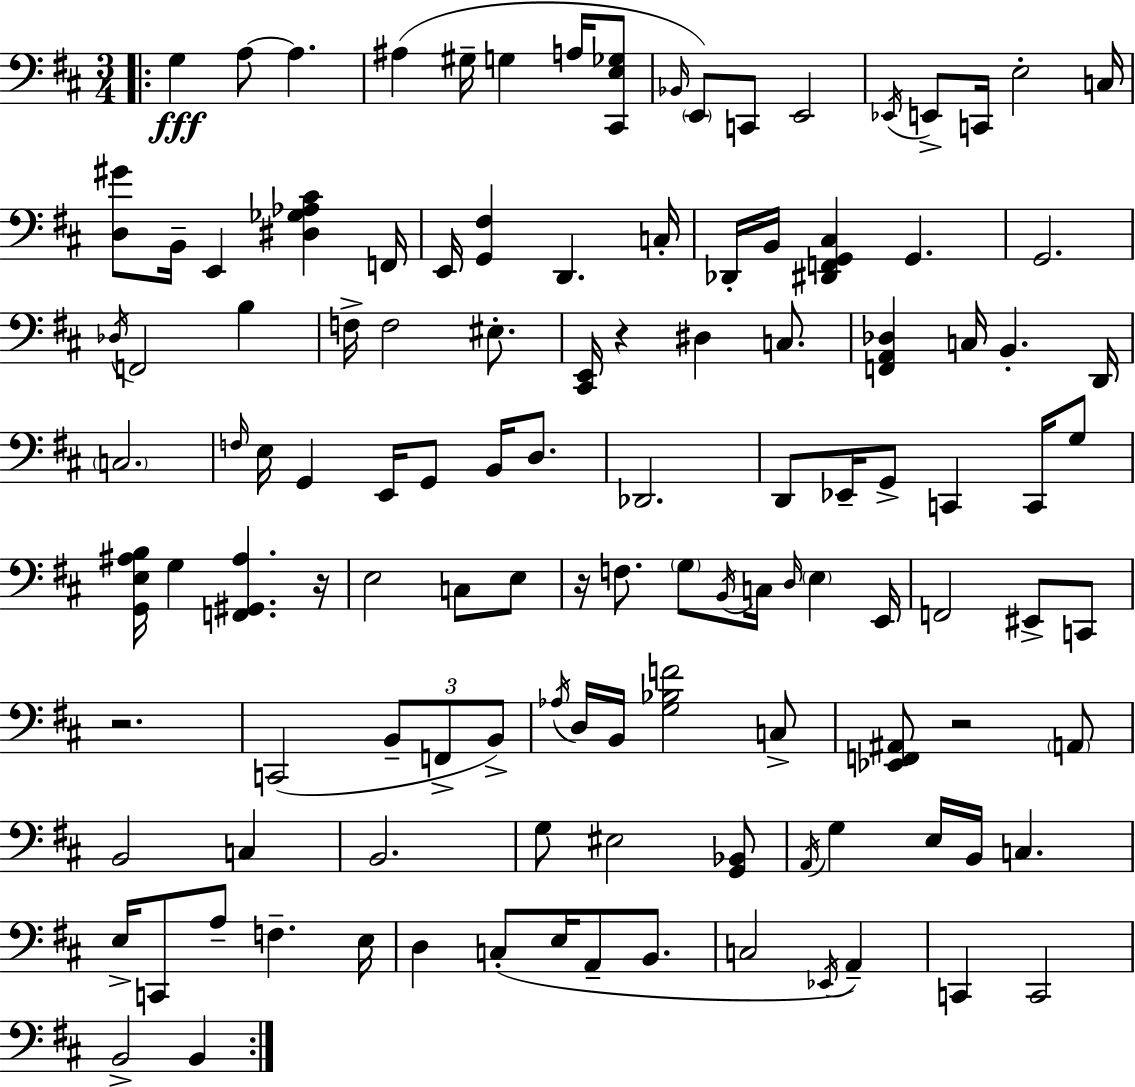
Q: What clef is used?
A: bass